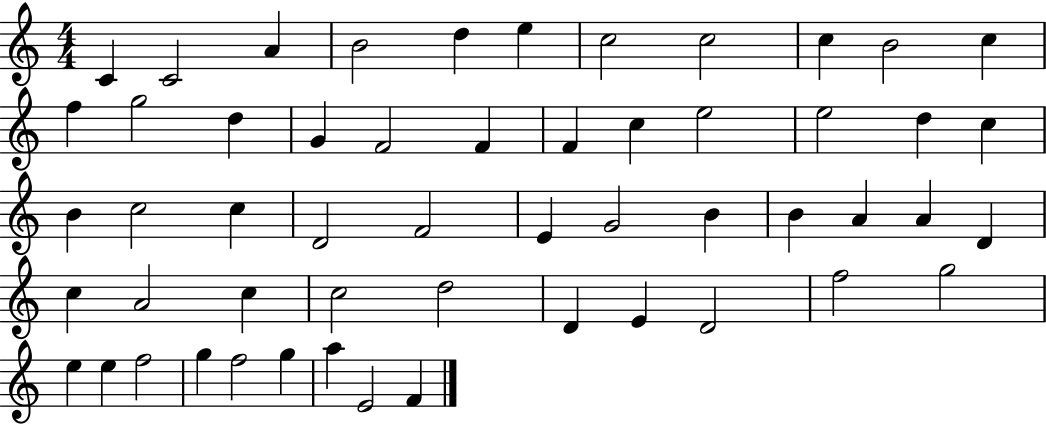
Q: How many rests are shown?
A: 0